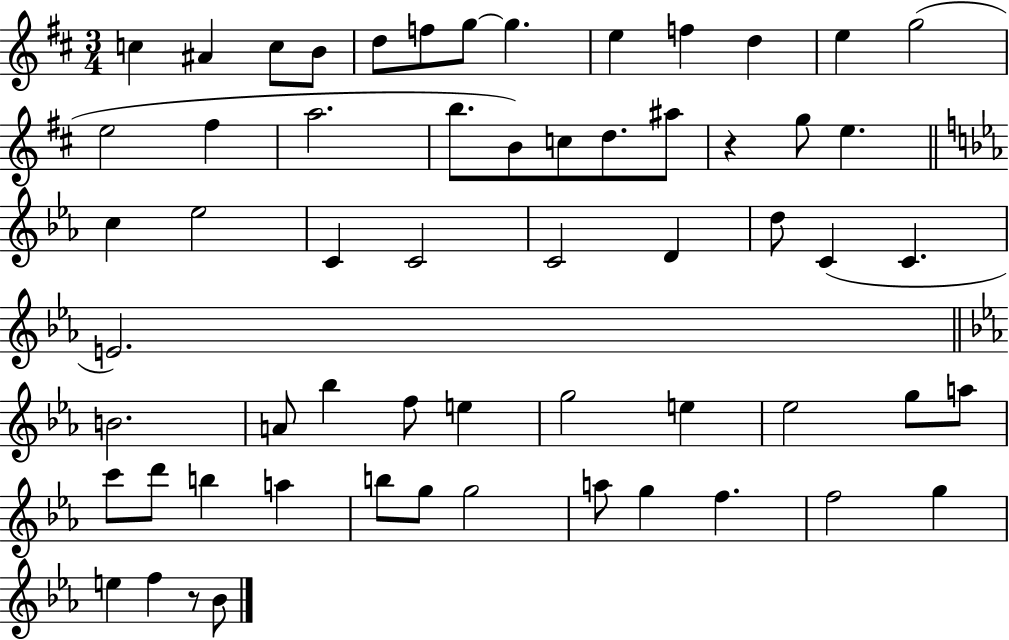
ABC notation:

X:1
T:
M:3/4
L:1/8
K:D
=c2 ^A2 =c B | d =f g- g3 | e2 =f2 d2 | e2 (g4 |
e4 f2 | a6 | b3/2 B) =c d3/2 ^a | z2 g e3 ||
K:Eb
c2 e4 | C2 C4 | C4 D2 | d (C2 C3 |
=E6) ||
K:Eb
=B6 | =A b2 f =e2 | g4 =e2 | e4 g =a |
c' d' =b2 =a2 | =b g g4 | =a g2 f3 | f4 g2 |
=e2 f2 z B |]